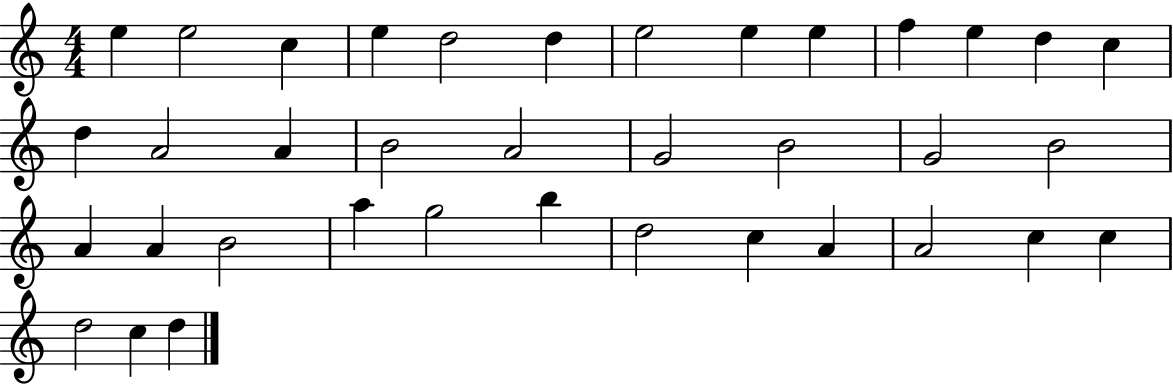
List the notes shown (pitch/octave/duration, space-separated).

E5/q E5/h C5/q E5/q D5/h D5/q E5/h E5/q E5/q F5/q E5/q D5/q C5/q D5/q A4/h A4/q B4/h A4/h G4/h B4/h G4/h B4/h A4/q A4/q B4/h A5/q G5/h B5/q D5/h C5/q A4/q A4/h C5/q C5/q D5/h C5/q D5/q